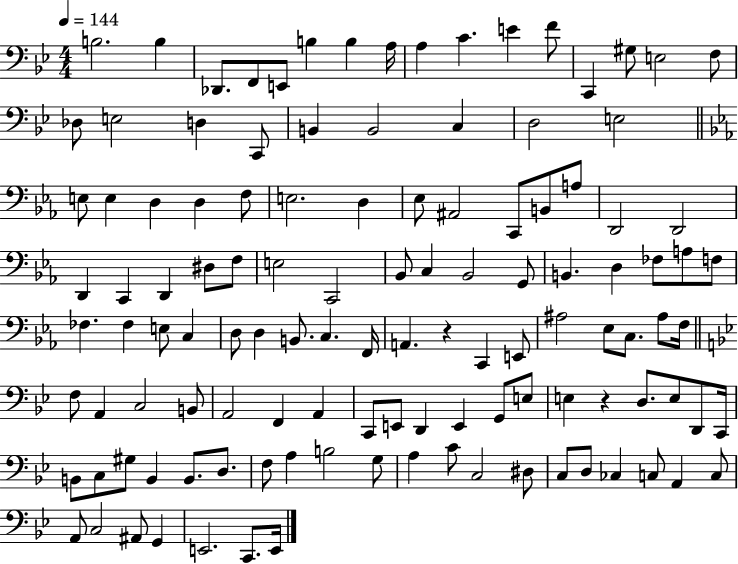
X:1
T:
M:4/4
L:1/8
Q:1/4=144
K:Bb clef=bass
=B,6 =B,2 | _D,,3/2 F,, =E,, =B,2 =B,2 A,/2 | A,2 C3 =E2 F | C,,2 ^G, =E,4 F, |
_D, =E,4 =D,2 C,, | =B,,2 =B,,4 C,2 | D,4 =E,4 ||
K:Cm clef=bass
=E, =E,2 D,2 D,2 F, | =E,6 D,2 | E, ^A,,4 C,, =B,, =A, | D,,4 D,,4 |
D,,2 C,,2 D,,2 ^D, F, | =E,4 C,,4 | B,, C,2 B,,4 G,, | =B,,3 D,2 _F, =A, =F, |
_F,3 _F,2 =E, C,2 | D, D,2 =B,,3/2 C,3 F,,/2 | =A,,3 z2 C,,2 =E,, | ^A,4 E, C,3/2 ^A, F,/2 ||
K:Bb clef=bass
F, A,,2 C,4 =B,, | A,,4 F,,2 A,,2 | C,, =E,, D,,2 =E,,2 G,, =E, | =E,2 z2 D,3/2 =E, D,, C,,/2 |
=B,, C, ^G, =B,,2 =B,,3/2 D,3/2 | F, A,2 =B,4 G, | A,2 C C,4 ^D, | C, D, _C,2 =C, A,,2 =C, |
A,, C,4 ^A,, G,,2 | =E,,6 C,,3/2 =E,,/2 |]